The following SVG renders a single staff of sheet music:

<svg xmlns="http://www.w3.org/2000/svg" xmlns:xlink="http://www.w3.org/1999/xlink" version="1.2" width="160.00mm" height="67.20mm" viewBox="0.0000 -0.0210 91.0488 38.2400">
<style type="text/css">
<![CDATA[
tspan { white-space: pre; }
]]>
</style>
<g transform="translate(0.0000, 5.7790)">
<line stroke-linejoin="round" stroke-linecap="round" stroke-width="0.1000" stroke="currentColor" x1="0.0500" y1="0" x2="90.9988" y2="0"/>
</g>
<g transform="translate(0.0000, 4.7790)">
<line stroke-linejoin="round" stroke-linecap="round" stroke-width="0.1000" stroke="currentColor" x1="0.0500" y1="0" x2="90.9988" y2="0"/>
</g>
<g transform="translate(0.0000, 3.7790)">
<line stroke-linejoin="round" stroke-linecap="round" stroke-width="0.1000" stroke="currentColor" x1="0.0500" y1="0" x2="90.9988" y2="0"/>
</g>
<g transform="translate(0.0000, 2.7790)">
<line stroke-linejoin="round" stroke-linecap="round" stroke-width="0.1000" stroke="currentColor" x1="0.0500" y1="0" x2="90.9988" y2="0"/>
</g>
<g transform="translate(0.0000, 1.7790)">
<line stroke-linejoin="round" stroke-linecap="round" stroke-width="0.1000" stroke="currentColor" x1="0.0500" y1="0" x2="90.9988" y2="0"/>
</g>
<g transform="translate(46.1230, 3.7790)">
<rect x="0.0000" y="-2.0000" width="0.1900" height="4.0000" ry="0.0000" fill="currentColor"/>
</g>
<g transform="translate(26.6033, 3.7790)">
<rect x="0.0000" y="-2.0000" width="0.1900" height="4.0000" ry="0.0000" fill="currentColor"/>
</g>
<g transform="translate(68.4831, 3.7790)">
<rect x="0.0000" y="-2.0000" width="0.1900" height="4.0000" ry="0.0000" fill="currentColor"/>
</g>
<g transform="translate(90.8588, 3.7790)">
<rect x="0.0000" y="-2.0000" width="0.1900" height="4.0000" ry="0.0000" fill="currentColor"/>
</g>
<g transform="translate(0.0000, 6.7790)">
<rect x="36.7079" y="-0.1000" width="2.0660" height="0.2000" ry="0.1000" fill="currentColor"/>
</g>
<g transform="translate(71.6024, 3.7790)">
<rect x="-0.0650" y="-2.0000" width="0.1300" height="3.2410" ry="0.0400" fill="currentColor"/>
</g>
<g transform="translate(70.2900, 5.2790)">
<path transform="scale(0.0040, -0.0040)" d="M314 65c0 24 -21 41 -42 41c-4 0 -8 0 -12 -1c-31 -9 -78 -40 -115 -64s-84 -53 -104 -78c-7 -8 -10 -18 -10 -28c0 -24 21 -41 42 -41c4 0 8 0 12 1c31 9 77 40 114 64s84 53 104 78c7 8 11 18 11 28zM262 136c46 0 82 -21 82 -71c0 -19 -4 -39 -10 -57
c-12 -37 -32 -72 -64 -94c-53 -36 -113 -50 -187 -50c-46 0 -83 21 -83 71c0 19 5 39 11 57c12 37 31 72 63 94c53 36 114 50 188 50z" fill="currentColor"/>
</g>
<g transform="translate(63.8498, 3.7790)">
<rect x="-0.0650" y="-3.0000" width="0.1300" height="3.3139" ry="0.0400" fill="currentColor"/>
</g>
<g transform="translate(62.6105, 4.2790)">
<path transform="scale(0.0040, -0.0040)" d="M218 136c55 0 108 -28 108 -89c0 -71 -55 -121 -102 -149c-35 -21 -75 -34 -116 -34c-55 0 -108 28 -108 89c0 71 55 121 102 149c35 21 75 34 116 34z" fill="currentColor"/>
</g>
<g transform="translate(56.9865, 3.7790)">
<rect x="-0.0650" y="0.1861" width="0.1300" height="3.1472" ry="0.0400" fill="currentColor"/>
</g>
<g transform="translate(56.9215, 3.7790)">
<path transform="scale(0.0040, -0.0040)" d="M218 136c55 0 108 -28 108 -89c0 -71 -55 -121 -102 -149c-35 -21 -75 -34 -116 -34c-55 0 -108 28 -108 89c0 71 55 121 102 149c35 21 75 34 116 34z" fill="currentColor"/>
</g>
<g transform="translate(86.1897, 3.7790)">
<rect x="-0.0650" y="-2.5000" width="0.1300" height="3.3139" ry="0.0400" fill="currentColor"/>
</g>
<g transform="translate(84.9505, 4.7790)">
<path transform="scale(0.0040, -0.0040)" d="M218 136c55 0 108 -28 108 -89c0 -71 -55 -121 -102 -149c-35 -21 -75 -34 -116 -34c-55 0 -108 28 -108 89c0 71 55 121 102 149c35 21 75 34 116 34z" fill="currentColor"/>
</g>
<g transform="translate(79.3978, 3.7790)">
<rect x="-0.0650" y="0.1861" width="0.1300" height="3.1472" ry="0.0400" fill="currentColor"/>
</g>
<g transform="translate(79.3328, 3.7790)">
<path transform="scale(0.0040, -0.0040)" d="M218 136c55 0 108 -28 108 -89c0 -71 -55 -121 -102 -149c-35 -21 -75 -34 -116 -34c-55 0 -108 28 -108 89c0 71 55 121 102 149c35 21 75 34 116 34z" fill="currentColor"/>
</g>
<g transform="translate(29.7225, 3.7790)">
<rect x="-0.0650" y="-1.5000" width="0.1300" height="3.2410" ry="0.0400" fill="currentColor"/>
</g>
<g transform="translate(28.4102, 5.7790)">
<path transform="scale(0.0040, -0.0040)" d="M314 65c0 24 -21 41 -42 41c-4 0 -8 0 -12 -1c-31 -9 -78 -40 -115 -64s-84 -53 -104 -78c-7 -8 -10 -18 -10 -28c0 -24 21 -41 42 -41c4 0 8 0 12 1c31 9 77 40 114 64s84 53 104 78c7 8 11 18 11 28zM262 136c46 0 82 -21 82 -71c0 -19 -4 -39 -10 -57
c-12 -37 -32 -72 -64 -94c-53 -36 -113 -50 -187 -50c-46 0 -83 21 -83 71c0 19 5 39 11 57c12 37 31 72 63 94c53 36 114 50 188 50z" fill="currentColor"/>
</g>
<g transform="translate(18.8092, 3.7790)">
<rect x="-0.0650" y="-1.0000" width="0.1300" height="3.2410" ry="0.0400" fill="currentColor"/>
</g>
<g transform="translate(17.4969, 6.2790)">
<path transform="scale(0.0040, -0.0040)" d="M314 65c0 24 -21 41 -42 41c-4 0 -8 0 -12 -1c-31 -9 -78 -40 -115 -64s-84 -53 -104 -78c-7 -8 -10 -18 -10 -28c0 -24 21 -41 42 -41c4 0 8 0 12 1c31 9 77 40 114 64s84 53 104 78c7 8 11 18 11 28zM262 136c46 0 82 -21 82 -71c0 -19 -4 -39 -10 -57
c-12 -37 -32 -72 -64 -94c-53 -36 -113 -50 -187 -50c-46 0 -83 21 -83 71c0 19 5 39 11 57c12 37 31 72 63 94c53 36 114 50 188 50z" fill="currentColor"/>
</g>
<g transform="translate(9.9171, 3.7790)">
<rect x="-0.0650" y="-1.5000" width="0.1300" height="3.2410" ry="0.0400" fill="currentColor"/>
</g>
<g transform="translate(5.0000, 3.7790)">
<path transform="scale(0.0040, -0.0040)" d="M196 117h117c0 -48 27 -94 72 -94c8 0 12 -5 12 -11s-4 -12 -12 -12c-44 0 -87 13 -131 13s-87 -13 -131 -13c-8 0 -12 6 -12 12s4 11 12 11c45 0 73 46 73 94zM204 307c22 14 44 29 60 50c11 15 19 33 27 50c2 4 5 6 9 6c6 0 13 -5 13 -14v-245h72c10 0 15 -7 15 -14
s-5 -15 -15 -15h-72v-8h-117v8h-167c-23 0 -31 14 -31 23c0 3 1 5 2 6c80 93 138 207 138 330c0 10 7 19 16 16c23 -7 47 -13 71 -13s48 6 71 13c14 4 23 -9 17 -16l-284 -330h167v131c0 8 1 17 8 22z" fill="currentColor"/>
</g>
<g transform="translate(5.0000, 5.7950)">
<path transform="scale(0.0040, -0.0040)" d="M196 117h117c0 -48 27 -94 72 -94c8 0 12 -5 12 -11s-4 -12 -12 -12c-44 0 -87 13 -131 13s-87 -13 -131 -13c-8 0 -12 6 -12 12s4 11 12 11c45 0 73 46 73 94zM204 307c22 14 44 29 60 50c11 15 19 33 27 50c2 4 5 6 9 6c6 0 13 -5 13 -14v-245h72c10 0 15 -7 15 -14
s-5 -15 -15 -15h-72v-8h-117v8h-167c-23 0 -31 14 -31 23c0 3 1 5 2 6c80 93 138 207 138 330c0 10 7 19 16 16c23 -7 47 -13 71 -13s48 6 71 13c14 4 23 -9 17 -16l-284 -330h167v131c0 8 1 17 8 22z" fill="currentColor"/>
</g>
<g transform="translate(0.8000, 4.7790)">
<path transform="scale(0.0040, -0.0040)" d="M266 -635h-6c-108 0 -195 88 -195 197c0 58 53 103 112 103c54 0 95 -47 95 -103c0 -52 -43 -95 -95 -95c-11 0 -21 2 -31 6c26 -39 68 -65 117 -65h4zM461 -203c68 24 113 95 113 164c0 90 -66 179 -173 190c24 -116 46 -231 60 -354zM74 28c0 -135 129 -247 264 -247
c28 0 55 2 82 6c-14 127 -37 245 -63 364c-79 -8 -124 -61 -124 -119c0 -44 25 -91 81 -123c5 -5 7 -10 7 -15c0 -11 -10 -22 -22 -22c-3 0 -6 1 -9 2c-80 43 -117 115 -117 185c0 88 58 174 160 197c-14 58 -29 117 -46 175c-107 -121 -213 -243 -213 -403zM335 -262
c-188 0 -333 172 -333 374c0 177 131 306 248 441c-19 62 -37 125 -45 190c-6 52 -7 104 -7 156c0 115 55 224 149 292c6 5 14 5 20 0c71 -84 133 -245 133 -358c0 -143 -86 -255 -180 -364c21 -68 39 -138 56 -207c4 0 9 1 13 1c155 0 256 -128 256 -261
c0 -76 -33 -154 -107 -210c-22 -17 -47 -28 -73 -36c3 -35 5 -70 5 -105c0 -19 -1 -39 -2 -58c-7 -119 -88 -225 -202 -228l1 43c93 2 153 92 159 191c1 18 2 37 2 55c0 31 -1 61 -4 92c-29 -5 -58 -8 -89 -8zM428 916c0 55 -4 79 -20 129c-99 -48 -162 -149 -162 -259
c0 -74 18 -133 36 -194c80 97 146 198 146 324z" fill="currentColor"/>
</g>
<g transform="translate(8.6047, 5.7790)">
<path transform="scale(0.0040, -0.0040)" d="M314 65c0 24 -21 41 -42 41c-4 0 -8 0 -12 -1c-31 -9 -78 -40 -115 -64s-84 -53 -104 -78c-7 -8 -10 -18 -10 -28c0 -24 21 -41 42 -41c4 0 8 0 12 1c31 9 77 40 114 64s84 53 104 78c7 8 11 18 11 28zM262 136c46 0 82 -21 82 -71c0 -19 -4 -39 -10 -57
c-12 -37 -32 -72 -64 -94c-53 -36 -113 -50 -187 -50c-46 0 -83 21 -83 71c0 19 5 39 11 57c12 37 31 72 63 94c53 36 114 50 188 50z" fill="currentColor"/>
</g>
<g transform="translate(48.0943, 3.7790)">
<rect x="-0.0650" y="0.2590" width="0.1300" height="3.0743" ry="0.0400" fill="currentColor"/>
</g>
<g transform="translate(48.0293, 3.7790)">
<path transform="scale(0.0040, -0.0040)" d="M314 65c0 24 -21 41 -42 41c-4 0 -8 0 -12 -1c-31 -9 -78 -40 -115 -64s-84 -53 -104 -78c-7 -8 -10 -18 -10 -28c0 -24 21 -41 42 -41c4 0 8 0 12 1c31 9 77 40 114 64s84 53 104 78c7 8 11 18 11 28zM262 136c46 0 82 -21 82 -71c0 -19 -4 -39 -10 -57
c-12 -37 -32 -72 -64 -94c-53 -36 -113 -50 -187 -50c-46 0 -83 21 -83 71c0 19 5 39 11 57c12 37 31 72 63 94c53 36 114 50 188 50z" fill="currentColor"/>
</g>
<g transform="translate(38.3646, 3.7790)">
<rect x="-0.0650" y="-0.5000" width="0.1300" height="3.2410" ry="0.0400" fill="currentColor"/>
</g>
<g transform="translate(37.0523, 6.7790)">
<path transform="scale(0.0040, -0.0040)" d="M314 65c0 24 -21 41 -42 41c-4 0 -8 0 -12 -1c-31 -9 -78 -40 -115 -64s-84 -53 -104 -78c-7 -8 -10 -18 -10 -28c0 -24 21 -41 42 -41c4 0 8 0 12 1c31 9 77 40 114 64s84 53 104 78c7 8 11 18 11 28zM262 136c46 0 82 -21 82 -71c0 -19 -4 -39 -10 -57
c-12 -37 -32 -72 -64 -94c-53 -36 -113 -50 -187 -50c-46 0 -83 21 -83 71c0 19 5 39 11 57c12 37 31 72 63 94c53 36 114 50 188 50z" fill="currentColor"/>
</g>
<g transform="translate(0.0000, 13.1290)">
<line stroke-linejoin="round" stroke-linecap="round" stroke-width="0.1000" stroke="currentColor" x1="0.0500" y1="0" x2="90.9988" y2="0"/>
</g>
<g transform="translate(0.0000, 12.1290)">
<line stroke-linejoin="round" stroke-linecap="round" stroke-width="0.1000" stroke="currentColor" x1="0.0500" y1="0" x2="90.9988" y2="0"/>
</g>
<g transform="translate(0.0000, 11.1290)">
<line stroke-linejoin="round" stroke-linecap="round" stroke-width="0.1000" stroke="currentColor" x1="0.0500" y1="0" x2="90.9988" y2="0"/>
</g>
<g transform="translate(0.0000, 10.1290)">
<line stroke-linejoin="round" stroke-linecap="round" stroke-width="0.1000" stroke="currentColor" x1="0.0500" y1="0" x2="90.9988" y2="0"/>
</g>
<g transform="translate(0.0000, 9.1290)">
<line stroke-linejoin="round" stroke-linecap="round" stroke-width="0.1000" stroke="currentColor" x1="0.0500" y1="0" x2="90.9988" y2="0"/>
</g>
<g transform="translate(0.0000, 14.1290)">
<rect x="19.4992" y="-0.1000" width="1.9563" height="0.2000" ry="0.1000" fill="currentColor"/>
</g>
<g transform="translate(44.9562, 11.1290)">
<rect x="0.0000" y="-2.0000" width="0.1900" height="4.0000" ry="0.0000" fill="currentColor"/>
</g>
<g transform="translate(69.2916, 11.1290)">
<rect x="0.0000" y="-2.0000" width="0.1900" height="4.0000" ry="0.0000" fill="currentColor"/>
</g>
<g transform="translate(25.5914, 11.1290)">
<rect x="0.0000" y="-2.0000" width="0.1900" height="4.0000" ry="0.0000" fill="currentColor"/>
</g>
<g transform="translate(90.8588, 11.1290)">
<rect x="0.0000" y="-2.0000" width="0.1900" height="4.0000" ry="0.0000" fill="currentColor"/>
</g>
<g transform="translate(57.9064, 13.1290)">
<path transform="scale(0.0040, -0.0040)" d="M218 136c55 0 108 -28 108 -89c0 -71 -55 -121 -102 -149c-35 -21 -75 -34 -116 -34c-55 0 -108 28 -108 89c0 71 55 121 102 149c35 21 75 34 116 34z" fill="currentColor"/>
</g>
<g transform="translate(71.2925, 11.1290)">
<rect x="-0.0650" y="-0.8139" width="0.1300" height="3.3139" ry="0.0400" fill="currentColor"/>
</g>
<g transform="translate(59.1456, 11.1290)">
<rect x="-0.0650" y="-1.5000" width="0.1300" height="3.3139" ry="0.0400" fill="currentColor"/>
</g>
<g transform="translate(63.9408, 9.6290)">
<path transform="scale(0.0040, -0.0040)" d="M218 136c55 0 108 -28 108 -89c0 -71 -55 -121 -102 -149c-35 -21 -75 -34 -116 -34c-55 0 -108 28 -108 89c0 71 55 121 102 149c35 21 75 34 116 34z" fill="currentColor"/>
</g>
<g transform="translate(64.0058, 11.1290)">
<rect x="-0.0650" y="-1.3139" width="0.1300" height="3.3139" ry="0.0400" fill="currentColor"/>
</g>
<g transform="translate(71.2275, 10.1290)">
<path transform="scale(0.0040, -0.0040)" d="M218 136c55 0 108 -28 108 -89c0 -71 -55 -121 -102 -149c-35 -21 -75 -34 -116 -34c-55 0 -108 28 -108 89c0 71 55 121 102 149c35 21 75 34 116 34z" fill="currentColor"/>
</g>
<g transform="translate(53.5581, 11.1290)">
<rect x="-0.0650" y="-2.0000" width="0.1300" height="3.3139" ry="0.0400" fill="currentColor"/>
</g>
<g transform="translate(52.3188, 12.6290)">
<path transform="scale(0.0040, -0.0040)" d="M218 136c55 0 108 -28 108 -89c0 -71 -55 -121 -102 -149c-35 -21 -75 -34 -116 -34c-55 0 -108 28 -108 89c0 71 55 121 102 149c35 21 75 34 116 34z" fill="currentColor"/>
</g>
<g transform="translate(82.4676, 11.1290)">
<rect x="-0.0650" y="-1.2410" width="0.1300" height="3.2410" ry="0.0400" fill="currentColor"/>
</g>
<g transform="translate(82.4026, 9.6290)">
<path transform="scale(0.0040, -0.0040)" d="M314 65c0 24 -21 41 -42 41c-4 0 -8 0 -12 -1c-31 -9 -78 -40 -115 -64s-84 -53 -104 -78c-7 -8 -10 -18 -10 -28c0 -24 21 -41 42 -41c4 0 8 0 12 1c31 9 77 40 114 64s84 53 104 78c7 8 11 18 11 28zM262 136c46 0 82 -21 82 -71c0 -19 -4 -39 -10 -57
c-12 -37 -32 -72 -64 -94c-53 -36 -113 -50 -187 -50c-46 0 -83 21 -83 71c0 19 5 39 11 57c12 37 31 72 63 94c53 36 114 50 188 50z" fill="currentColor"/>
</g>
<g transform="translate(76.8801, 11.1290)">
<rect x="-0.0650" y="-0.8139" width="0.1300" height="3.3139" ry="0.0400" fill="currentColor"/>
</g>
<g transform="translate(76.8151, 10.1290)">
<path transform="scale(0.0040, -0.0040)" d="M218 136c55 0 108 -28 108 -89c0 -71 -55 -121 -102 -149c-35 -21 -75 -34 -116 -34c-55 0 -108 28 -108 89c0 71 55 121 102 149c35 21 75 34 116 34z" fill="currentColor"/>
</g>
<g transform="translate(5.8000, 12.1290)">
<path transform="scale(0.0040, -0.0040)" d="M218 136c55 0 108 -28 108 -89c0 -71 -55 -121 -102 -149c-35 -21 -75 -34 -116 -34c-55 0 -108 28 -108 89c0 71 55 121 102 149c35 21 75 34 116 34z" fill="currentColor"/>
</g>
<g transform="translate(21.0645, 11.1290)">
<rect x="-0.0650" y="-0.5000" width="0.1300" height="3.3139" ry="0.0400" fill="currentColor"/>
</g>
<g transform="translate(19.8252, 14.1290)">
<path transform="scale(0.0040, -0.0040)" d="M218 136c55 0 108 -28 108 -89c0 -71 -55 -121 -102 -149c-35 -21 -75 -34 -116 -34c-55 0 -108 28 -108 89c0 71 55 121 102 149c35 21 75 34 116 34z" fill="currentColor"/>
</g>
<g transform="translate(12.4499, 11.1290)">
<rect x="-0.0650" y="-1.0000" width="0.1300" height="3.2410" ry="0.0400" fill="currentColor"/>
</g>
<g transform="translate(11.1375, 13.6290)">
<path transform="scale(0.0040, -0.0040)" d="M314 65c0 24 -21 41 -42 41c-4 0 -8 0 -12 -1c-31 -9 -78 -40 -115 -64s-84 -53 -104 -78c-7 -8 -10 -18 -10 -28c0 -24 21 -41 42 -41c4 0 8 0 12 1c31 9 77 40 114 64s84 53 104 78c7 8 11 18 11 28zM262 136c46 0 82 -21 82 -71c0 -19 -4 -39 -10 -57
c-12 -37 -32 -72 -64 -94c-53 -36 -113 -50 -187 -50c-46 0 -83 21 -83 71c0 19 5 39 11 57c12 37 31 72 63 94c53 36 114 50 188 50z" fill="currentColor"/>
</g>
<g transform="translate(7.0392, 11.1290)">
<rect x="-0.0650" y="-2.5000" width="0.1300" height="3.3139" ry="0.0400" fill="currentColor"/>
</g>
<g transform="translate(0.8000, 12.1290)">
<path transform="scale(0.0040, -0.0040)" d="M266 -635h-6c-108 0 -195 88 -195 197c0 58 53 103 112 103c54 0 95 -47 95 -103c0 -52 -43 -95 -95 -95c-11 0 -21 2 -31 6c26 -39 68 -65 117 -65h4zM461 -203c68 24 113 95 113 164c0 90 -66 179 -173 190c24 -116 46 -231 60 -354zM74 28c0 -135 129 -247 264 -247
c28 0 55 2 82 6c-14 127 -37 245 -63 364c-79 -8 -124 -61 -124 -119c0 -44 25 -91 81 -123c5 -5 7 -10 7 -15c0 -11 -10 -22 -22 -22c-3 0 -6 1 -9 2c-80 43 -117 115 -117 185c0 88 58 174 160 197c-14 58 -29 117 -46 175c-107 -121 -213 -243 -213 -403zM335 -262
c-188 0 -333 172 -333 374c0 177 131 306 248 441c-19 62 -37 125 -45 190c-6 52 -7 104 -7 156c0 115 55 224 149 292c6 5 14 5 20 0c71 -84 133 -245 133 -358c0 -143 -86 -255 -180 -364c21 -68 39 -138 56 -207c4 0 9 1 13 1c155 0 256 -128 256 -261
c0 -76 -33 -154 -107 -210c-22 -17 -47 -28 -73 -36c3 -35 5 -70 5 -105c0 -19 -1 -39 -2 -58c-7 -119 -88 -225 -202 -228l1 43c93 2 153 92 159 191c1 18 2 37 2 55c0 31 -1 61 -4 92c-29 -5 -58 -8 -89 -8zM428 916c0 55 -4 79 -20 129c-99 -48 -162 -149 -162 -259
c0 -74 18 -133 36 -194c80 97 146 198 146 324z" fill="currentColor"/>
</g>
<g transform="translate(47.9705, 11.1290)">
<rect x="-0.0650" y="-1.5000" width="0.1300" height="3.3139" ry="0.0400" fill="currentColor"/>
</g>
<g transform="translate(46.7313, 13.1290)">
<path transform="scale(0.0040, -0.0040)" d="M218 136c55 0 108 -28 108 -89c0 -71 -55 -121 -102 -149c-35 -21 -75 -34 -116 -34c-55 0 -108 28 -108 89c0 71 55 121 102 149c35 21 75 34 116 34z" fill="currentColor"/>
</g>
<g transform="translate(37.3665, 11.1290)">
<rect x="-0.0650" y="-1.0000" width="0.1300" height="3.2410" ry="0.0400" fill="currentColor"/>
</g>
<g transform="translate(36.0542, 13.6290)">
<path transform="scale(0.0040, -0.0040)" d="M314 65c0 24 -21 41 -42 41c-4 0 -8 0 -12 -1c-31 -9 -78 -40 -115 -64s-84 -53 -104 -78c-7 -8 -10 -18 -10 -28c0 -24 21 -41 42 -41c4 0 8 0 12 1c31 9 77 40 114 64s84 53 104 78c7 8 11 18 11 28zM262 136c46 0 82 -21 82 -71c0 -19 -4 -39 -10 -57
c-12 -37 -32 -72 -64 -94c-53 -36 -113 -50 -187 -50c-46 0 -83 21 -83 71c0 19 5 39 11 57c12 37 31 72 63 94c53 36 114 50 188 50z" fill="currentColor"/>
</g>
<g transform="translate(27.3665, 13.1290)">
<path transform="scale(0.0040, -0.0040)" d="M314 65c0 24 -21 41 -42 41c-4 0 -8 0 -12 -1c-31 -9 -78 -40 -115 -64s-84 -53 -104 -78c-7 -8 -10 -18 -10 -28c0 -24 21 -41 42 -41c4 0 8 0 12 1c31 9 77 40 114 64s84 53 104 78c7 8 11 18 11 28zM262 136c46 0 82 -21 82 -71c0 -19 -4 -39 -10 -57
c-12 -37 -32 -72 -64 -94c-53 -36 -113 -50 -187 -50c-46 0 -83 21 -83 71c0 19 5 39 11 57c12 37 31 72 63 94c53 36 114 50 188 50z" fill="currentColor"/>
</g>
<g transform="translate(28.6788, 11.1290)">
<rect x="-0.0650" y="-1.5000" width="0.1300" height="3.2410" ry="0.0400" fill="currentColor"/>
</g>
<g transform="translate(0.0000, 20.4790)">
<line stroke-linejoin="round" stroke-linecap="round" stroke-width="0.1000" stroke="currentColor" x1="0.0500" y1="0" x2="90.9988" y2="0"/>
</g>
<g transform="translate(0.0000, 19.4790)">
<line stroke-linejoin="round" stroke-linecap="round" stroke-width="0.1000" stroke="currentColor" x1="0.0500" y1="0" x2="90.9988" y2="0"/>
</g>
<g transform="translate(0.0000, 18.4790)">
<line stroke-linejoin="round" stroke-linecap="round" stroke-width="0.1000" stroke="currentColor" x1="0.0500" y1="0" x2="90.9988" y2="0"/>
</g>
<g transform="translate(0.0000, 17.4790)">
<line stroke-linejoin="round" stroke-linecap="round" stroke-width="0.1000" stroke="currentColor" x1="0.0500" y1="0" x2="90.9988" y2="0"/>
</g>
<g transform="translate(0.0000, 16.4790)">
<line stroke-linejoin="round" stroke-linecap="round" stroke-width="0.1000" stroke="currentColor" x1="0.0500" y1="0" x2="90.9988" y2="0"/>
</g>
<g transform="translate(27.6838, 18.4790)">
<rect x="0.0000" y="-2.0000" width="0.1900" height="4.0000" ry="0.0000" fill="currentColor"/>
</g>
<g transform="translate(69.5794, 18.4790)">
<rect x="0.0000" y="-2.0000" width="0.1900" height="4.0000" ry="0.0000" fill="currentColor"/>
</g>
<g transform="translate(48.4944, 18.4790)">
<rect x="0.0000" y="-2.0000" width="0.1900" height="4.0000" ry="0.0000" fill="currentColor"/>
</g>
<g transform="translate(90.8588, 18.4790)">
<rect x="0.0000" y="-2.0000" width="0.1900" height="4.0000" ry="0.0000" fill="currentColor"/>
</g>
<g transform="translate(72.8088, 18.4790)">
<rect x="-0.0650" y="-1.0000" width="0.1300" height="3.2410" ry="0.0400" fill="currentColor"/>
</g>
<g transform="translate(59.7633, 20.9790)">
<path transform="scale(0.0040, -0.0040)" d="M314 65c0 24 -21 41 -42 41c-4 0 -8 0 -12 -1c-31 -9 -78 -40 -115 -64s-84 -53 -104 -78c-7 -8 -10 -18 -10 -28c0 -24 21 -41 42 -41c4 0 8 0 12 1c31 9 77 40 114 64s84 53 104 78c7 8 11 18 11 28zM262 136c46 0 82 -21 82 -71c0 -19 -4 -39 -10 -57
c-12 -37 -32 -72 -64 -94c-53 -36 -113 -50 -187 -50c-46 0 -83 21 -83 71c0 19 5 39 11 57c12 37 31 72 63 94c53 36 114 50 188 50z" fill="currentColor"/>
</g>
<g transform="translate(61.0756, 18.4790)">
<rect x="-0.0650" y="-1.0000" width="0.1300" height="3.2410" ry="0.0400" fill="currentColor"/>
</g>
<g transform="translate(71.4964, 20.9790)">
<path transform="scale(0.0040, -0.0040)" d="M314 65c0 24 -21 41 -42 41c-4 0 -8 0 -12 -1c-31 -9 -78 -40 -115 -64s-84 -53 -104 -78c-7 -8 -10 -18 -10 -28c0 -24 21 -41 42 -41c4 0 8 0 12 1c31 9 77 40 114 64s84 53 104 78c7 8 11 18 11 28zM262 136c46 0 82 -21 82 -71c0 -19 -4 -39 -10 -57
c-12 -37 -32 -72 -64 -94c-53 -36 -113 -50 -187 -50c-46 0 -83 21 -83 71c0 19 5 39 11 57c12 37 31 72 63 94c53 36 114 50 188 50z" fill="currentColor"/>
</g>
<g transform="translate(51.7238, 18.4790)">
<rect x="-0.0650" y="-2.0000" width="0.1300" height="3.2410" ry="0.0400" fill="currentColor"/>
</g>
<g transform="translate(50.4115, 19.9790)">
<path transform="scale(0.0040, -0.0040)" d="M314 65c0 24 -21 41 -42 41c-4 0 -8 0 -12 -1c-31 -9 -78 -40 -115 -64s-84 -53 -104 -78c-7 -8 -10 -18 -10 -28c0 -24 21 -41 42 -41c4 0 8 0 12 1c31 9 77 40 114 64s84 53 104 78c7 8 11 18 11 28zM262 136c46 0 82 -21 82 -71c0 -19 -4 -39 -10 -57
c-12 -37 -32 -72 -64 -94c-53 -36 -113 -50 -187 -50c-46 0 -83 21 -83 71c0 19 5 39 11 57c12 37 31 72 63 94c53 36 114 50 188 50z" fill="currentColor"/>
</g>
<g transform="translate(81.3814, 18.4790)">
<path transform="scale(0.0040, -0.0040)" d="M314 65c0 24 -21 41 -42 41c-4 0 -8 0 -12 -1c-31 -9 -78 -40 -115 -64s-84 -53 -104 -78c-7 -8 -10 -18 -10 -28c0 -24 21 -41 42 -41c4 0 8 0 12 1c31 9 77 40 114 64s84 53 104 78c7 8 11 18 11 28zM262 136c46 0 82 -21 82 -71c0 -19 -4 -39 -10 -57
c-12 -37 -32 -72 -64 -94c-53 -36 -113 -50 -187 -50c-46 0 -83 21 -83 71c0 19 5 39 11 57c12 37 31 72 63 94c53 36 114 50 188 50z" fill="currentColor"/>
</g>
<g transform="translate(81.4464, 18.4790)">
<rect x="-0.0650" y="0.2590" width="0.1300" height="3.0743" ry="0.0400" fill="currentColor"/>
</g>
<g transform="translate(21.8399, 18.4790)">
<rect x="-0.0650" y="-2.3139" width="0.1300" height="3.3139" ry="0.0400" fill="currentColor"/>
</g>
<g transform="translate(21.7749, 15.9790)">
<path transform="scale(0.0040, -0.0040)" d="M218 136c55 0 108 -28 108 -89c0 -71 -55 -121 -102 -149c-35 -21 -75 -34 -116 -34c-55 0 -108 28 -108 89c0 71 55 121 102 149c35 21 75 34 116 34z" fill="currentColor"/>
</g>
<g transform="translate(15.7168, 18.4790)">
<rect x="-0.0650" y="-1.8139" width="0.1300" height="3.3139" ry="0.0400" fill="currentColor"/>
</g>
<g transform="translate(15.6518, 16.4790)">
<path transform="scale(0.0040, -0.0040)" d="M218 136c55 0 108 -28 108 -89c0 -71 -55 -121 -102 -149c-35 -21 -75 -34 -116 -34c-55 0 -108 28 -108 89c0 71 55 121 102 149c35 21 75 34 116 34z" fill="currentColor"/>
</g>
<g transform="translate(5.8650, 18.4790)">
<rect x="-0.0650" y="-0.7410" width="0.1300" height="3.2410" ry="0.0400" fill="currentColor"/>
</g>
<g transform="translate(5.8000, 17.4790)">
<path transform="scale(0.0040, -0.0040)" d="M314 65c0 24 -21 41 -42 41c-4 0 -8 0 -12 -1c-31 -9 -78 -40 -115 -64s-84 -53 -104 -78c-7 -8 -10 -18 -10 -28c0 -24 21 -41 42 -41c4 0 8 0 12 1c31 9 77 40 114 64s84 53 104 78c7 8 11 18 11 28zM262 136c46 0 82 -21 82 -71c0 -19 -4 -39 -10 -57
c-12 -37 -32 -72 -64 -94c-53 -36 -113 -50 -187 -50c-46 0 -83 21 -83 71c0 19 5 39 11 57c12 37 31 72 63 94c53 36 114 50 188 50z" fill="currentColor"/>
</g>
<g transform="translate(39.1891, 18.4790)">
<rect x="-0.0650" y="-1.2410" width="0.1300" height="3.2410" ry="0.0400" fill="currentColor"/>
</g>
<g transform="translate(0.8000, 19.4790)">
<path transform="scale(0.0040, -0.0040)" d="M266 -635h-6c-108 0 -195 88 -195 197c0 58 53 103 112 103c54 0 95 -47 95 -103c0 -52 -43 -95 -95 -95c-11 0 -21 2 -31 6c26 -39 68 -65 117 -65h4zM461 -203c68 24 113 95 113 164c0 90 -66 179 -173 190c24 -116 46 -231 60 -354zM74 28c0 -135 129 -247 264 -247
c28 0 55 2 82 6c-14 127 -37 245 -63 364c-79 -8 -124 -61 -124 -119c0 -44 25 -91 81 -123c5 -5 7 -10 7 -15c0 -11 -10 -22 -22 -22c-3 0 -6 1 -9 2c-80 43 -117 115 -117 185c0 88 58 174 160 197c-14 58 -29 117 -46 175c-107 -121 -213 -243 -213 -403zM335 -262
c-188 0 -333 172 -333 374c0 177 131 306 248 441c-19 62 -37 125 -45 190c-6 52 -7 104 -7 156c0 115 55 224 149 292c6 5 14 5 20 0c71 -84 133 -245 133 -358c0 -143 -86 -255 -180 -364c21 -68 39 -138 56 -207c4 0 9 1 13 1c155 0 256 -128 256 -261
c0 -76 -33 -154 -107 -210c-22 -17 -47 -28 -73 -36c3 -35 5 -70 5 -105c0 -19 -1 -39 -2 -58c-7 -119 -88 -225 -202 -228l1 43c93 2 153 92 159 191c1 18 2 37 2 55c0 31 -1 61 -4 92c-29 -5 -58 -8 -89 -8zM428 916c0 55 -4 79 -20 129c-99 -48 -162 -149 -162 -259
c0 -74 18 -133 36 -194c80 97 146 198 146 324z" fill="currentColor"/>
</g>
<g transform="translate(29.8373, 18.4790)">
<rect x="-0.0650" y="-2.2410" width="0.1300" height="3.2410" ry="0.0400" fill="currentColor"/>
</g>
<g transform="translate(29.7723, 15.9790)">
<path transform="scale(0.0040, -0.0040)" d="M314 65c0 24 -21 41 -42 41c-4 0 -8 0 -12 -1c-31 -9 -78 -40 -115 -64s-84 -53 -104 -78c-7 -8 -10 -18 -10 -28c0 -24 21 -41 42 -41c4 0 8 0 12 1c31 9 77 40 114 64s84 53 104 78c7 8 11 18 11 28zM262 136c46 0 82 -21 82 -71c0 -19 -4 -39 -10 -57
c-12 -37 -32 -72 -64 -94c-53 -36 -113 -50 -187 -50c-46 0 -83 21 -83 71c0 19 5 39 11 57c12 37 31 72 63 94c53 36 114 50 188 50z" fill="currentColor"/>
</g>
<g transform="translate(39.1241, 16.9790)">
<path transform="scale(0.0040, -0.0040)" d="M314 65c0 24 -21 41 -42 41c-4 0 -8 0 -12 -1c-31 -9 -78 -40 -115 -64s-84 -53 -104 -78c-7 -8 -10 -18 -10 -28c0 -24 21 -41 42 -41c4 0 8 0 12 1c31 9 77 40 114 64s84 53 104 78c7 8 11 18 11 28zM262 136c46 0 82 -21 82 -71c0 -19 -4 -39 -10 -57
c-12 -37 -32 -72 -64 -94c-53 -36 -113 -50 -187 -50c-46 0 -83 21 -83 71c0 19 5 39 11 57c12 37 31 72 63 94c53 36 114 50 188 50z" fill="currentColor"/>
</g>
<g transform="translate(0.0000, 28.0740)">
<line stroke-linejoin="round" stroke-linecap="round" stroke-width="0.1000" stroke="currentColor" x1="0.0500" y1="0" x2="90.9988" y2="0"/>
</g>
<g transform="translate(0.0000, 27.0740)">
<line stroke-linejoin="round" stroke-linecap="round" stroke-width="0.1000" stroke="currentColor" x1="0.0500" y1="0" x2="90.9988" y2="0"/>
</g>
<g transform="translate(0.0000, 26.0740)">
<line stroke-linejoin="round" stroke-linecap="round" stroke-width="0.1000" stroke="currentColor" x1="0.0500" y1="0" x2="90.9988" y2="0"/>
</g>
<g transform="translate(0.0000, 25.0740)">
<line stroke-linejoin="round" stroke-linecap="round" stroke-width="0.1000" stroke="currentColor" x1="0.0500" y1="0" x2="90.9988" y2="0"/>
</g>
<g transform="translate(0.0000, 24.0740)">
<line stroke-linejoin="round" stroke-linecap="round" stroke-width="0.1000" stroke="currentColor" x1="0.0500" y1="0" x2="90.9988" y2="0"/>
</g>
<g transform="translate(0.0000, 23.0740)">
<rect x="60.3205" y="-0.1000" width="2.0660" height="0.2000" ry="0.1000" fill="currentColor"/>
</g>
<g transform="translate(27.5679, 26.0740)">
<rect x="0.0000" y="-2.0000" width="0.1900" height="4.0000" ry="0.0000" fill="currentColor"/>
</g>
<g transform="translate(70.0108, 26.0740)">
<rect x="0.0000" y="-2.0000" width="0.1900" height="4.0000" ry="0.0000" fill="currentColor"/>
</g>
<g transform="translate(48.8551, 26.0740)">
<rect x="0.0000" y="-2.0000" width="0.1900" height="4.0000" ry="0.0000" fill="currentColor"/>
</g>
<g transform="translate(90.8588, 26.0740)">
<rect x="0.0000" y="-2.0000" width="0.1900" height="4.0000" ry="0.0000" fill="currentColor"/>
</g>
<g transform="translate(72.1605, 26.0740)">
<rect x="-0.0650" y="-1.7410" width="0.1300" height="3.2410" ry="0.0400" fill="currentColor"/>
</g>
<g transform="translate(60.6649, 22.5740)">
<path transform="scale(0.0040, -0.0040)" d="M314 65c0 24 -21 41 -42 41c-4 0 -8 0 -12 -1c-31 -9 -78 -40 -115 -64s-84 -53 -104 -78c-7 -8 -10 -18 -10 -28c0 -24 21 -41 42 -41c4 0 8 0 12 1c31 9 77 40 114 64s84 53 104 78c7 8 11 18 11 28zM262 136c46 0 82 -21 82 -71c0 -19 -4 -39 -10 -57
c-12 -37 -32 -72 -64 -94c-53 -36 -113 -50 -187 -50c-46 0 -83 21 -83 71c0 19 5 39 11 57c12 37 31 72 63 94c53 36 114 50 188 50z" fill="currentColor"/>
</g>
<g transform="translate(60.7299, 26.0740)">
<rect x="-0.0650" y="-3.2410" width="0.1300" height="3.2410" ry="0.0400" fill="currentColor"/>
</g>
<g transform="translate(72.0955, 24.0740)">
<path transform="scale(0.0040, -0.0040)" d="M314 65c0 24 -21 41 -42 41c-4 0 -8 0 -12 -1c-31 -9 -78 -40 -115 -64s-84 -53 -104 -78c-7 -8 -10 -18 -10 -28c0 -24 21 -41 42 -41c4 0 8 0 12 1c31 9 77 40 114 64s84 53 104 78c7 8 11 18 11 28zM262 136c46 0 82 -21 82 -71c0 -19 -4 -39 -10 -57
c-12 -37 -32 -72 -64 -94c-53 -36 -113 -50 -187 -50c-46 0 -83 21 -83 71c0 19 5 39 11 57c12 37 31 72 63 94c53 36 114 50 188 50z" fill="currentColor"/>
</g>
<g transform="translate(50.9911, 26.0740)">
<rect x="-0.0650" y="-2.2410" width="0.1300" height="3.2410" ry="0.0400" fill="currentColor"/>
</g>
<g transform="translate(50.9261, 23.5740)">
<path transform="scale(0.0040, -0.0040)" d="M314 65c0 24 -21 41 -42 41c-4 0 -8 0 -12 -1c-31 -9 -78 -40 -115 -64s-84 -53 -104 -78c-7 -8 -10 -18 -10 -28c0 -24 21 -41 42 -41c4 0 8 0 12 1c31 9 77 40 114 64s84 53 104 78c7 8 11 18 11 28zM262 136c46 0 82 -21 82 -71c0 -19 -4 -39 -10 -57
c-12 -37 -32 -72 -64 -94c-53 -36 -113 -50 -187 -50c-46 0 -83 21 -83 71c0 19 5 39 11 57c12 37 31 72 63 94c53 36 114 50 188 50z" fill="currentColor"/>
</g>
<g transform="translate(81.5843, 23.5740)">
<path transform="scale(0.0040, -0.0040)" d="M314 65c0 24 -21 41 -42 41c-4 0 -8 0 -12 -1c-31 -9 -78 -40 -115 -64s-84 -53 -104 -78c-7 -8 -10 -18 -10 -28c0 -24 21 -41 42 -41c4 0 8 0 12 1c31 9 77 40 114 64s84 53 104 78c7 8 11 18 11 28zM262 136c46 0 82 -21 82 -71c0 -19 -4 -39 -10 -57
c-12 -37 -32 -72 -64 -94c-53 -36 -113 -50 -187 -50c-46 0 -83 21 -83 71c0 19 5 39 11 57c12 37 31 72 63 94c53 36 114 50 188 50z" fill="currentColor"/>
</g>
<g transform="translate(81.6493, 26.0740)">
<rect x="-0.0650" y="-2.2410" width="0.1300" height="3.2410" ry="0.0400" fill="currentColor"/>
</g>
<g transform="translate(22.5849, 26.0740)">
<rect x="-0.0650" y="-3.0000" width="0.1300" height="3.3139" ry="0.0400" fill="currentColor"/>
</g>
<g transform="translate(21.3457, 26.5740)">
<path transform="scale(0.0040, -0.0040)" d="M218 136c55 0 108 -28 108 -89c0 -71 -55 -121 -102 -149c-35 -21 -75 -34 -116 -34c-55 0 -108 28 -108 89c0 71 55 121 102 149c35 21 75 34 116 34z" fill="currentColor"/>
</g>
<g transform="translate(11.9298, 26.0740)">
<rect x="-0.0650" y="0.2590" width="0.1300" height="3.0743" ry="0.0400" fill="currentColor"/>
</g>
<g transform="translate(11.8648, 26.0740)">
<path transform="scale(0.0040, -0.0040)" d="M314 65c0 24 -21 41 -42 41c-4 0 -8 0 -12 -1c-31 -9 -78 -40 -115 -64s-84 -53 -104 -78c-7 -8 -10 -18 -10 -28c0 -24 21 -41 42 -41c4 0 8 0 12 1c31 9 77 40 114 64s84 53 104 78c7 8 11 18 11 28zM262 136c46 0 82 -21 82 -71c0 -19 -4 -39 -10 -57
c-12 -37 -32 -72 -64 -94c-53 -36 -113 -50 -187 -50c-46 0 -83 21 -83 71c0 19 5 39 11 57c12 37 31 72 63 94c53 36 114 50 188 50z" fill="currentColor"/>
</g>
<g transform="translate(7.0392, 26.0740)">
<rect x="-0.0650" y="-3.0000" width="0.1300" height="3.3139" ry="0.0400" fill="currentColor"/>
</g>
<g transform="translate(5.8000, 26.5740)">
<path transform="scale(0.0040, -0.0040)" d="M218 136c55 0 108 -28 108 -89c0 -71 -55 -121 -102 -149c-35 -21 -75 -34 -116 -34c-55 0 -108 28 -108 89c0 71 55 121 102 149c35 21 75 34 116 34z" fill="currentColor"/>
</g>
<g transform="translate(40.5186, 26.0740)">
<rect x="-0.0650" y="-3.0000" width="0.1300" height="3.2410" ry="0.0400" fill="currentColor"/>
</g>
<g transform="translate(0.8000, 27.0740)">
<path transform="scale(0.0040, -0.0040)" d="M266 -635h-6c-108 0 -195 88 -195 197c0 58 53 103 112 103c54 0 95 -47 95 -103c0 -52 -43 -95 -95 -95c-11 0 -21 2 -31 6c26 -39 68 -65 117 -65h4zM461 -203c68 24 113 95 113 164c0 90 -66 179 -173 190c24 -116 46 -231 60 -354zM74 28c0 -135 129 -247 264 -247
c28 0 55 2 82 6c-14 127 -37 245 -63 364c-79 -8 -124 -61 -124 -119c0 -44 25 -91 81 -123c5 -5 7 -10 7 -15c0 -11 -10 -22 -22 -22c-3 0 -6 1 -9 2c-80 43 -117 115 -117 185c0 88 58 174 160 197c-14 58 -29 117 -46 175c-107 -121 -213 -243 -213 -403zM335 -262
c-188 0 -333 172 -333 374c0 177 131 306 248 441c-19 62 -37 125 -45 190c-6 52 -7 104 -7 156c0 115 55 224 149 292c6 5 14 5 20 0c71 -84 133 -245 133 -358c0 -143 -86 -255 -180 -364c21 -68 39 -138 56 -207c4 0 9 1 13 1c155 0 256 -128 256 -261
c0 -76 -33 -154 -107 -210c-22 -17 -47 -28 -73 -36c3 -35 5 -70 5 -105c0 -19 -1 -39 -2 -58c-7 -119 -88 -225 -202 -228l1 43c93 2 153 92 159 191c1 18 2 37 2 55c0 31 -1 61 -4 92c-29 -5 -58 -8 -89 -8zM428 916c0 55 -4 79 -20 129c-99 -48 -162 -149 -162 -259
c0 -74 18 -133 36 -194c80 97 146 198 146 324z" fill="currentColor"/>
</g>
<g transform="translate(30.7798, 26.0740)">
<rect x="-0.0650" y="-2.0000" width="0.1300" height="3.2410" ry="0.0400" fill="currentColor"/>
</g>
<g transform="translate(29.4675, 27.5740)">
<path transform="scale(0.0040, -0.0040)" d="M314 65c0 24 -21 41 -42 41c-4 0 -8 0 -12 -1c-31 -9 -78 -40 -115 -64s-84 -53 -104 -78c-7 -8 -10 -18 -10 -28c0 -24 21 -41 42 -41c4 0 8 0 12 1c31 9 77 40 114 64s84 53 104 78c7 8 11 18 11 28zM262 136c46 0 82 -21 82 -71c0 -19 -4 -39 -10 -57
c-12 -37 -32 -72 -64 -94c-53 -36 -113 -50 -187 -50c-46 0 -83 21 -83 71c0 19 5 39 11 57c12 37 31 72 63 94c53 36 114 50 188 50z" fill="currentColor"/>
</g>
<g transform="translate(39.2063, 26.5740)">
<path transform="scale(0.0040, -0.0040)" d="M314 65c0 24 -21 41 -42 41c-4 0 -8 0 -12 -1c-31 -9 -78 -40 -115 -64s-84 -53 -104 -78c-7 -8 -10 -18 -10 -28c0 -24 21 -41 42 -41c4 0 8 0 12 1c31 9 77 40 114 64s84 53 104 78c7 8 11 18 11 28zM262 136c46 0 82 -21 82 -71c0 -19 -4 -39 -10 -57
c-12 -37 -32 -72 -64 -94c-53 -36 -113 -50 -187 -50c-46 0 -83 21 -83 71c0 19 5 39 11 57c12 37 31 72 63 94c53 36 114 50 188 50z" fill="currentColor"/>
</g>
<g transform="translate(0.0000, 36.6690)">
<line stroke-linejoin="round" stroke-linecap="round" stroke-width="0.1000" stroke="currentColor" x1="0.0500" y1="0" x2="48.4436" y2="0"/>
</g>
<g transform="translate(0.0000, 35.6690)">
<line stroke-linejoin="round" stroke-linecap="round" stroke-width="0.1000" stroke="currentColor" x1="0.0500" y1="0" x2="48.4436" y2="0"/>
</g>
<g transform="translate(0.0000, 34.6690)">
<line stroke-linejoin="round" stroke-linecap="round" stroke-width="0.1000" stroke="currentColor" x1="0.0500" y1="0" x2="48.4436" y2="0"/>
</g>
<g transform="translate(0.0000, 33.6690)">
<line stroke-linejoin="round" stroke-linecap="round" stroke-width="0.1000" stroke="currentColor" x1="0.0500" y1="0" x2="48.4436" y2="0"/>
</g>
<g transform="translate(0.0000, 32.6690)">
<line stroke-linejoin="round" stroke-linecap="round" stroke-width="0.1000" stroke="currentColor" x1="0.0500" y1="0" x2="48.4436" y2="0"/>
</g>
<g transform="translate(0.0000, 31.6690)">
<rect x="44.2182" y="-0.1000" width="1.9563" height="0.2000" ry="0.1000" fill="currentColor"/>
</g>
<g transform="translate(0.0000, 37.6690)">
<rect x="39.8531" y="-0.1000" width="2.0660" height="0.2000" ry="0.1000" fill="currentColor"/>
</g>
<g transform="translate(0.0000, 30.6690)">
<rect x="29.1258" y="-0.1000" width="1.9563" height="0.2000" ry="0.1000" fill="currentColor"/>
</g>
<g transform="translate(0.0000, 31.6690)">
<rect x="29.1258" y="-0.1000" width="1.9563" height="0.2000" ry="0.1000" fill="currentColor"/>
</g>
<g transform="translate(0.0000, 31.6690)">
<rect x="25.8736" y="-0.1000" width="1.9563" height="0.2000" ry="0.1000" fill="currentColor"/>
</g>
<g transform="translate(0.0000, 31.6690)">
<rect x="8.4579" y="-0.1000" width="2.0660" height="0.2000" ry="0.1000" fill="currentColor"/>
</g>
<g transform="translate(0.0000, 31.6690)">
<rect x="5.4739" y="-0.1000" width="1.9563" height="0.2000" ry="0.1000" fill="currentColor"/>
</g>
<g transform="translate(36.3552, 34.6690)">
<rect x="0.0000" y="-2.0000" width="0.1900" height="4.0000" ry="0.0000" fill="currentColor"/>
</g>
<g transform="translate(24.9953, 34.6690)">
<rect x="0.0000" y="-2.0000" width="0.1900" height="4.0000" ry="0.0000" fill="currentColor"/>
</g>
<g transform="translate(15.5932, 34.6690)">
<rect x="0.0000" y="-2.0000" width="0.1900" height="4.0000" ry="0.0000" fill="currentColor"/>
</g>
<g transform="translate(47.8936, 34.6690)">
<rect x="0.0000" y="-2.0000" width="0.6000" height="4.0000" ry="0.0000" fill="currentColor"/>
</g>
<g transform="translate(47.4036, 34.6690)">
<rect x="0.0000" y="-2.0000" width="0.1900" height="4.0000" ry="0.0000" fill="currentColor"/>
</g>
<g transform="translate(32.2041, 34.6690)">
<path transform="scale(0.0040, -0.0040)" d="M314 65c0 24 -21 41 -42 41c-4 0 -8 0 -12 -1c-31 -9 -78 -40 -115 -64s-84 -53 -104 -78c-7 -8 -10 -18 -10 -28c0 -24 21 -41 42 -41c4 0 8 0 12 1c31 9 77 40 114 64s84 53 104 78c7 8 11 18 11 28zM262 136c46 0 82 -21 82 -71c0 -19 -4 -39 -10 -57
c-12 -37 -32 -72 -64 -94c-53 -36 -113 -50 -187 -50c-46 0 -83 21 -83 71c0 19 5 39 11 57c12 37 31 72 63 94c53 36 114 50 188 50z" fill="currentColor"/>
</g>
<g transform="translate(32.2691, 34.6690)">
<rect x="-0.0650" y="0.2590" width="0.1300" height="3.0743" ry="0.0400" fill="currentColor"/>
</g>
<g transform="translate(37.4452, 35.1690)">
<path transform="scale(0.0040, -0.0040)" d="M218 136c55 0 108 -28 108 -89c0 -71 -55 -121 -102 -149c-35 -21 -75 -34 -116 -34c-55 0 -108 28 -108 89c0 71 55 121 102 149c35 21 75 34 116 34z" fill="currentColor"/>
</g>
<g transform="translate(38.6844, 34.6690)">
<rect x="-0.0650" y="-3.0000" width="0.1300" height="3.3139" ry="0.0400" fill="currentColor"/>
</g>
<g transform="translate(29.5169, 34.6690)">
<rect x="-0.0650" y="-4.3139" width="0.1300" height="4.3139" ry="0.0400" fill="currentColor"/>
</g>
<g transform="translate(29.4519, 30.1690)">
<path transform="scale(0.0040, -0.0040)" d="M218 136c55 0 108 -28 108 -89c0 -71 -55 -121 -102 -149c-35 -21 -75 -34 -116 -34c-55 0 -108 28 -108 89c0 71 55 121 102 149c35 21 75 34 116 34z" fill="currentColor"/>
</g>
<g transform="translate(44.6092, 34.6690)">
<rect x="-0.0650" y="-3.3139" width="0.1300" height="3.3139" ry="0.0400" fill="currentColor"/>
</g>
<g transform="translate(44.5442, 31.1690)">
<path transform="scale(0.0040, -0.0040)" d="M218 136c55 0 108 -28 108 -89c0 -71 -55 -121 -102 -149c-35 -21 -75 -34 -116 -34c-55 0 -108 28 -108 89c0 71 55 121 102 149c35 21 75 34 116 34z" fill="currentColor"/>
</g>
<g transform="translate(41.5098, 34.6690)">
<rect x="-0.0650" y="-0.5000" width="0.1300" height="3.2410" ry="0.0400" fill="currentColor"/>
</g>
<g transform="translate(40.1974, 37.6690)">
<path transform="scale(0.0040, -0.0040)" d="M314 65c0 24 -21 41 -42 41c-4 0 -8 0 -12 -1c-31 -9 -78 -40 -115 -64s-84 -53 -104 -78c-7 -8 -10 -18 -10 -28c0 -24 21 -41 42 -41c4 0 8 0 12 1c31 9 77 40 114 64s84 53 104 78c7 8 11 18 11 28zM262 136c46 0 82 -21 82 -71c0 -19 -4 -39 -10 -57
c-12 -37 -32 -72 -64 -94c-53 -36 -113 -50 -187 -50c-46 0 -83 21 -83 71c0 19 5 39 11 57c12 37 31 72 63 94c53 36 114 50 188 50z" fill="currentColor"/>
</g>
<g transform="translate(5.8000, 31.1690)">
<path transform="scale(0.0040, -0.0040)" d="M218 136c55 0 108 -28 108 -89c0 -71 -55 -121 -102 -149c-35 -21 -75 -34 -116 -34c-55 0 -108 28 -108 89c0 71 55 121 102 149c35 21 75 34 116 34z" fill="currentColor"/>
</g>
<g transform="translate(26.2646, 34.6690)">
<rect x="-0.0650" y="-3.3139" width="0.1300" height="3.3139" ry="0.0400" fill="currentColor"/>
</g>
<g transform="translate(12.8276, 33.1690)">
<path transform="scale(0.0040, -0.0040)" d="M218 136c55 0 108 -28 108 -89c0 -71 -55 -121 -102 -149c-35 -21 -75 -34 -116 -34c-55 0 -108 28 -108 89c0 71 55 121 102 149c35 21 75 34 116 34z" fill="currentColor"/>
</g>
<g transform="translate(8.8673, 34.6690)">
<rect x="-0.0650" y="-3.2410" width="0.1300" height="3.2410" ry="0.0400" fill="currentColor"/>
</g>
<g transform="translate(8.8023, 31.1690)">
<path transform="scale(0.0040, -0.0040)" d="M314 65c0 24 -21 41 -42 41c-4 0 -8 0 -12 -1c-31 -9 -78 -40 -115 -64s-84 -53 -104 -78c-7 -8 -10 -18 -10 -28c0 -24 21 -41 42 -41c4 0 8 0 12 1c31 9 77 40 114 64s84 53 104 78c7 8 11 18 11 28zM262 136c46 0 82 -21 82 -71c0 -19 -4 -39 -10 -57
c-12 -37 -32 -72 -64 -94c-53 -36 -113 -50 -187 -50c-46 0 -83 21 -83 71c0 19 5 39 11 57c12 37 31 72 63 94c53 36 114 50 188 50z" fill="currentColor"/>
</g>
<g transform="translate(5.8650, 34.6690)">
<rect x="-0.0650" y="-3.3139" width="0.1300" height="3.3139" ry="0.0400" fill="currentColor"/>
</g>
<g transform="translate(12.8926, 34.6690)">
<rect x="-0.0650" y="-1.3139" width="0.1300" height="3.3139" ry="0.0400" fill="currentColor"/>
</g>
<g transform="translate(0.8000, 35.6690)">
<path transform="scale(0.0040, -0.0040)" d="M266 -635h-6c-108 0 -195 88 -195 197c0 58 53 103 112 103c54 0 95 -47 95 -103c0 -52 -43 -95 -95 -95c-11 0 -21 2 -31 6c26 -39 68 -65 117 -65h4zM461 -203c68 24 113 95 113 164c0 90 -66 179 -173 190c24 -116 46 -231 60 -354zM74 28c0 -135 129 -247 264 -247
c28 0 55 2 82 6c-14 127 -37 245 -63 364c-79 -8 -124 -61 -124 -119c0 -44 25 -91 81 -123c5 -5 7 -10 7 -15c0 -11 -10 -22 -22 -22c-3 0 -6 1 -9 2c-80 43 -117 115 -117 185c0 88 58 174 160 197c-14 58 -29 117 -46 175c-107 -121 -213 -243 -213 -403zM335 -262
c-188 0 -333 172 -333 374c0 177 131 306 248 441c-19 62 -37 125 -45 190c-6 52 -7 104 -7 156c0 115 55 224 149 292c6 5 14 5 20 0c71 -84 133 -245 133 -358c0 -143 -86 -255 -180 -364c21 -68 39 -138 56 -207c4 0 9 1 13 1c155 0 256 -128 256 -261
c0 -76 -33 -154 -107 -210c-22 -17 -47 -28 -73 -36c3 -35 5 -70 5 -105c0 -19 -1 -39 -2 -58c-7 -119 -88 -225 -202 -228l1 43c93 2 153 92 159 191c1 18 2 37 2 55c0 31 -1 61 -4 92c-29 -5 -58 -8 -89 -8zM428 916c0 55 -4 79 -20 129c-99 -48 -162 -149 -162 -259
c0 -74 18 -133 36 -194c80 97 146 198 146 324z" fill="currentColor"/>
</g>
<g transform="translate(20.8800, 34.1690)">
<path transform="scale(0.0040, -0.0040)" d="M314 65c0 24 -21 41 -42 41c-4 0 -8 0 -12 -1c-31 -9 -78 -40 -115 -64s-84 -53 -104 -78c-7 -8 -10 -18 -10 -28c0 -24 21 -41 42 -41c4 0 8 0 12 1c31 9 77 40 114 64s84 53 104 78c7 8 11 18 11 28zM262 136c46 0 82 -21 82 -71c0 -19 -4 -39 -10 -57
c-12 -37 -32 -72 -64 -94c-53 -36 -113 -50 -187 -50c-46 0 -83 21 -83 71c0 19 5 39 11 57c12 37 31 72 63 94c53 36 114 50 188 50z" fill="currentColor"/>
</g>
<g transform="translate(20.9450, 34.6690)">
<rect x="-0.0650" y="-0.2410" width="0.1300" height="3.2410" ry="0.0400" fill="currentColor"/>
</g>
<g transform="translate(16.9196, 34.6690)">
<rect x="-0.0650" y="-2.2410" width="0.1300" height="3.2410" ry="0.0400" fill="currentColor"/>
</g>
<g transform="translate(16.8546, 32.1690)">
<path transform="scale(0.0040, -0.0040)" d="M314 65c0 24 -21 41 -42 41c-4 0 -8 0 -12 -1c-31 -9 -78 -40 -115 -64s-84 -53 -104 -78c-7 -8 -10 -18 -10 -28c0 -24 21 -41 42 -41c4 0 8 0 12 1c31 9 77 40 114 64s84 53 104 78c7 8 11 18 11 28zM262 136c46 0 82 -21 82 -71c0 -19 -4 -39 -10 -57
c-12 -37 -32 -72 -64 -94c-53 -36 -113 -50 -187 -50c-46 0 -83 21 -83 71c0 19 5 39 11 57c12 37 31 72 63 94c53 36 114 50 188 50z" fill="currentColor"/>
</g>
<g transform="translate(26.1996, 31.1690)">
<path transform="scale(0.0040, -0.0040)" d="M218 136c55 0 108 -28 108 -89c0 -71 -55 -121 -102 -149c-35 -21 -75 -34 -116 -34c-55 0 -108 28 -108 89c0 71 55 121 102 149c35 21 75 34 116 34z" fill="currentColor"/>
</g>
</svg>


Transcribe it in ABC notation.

X:1
T:
M:4/4
L:1/8
K:C
E4 D4 | E4 C4 | B4 B2 A2 | F4 B2 G2 |
G2 D4 C2 | E4 D4 | E2 F2 E2 e2 | d2 d2 e4 |
d4 f2 g2 | g4 e4 | F4 D4 | D4 B4 |
A2 B4 A2 | F4 A4 | g4 b4 | f4 g4 |
b2 b4 e2 | g4 c4 | b2 d'2 B4 | A2 C4 b2 |]